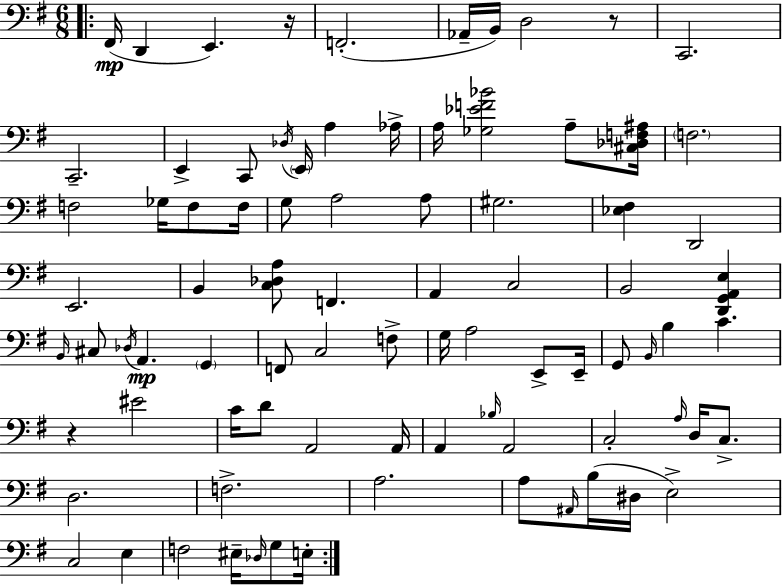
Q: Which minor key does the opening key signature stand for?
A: E minor